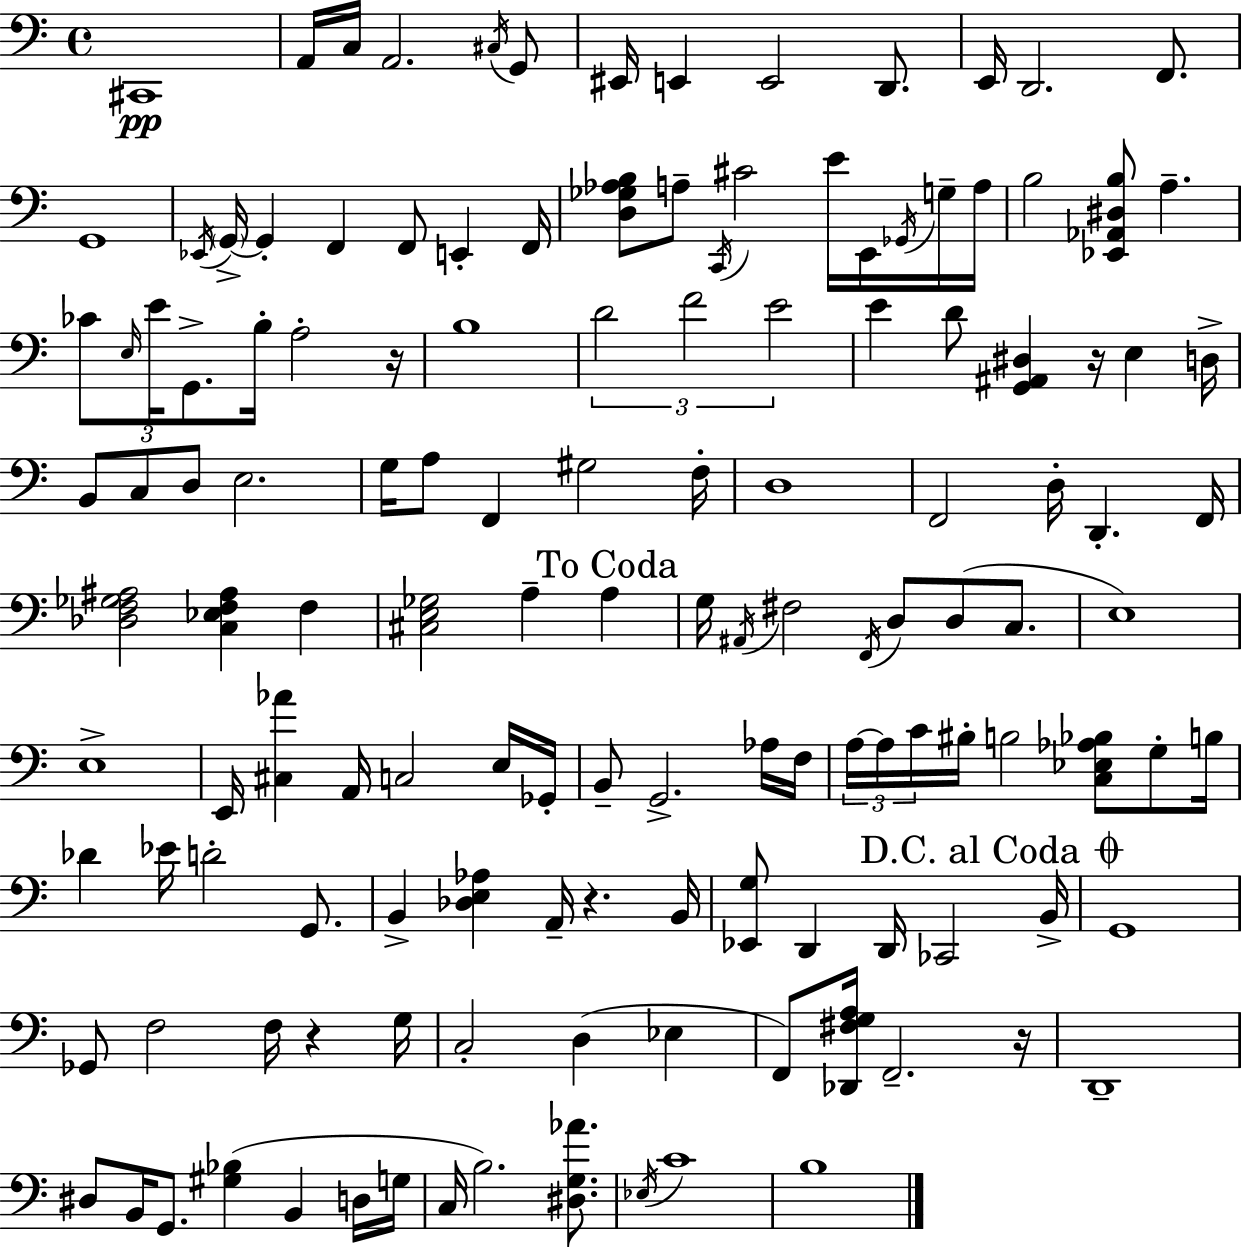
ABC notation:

X:1
T:
M:C
L:1/8
K:C clef=bass
!pp!^C,,8 | A,,/2 C,/2 A,,6 {/^C,/2} G,, | ^E,,/2 =E,,2 =E,,4 D,,3/2 | E,,/2 D,,6 F,,3/2 |
G,,8 | {/_E,,/2} !accent!G,,/2- .G,,2 F,,2 F,, .=E,,2 F,,/2 | [D,_G,_A,B,] !tenuto!=A, {/C,,/2} ^C4 E/2 E,,/2 {/_G,,/2} !tenuto!=G,/2 =A,/2 | B,4 [_E,,_A,,^D,B,] !tenuto!=A,3 |
_C {E,/2} E/2 !accent!G,,3/2 .B,/2 .A,4 z/2 | B,8 | (3D4 F4 E4 | E2 D [G,,^A,,^D,]2 z/2 E,2 !accent!=D,/2 |
(3B,, C, D, E,6 | G,/2 A, F,,2 ^G,4 .F,/2 | D,8 | F,,4 .D,/2 .D,,3 F,,/2 |
[_D,F,_G,^A,]4 [C,_E,F,^A,]2 F,2 | [^C,E,_G,]4 !tenuto!A,2 A,2 "^To Coda"| G,/2 {/^A,,/2} ^F,4 {/=F,,/2} D, (D, C,3/2 | E,8) |
!accent!E,8 | E,,/2 [^C,_A]2 =A,,/2 =C,4 E,/2 ._G,,/2 | !tenuto!B,, !accent!G,,6 _A,/2 F,/2 | (3A,/2- A,/2 C/2 .^B,/2 =B,4 [C,_E,_A,_B,] .G, =B,/2 |
_D2 _E/2 .=D4 G,,3/2 | !accent!B,,2 [_D,E,_A,]2 !tenuto!=A,,/2 z3 B,,/2 | [_E,,G,] D,,2 D,,/2 _C,,4 !accent!B,,/2 "^D.C. al Coda"| !coda!G,,8 |
_G,, F,4 F,/2 z2 =G,/2 | .C,4 (D,2 _E,2 | F,,) [_D,,^F,G,A,]/2 !tenuto!=F,,6 z/2 | !tenuto!D,,8 |
^D, B,,/2 G,,3/2 ([^G,_B,]2 =B,,2 =D,/2 =G,/2 | C,/2 B,6) [^D,G,_A]3/2 | {/_E,/2} C8 | B,8 |]